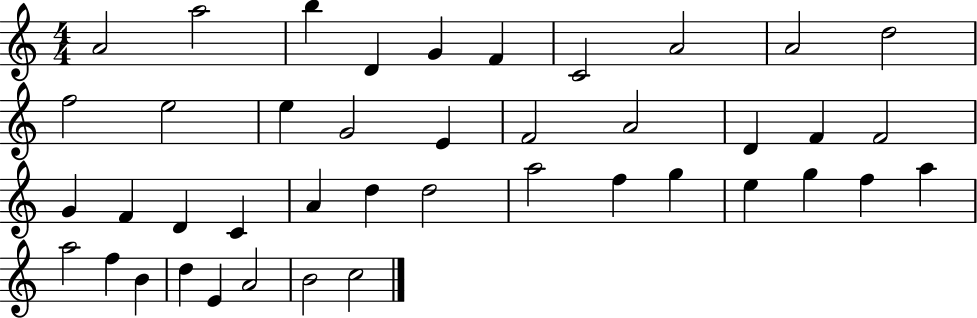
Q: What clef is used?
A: treble